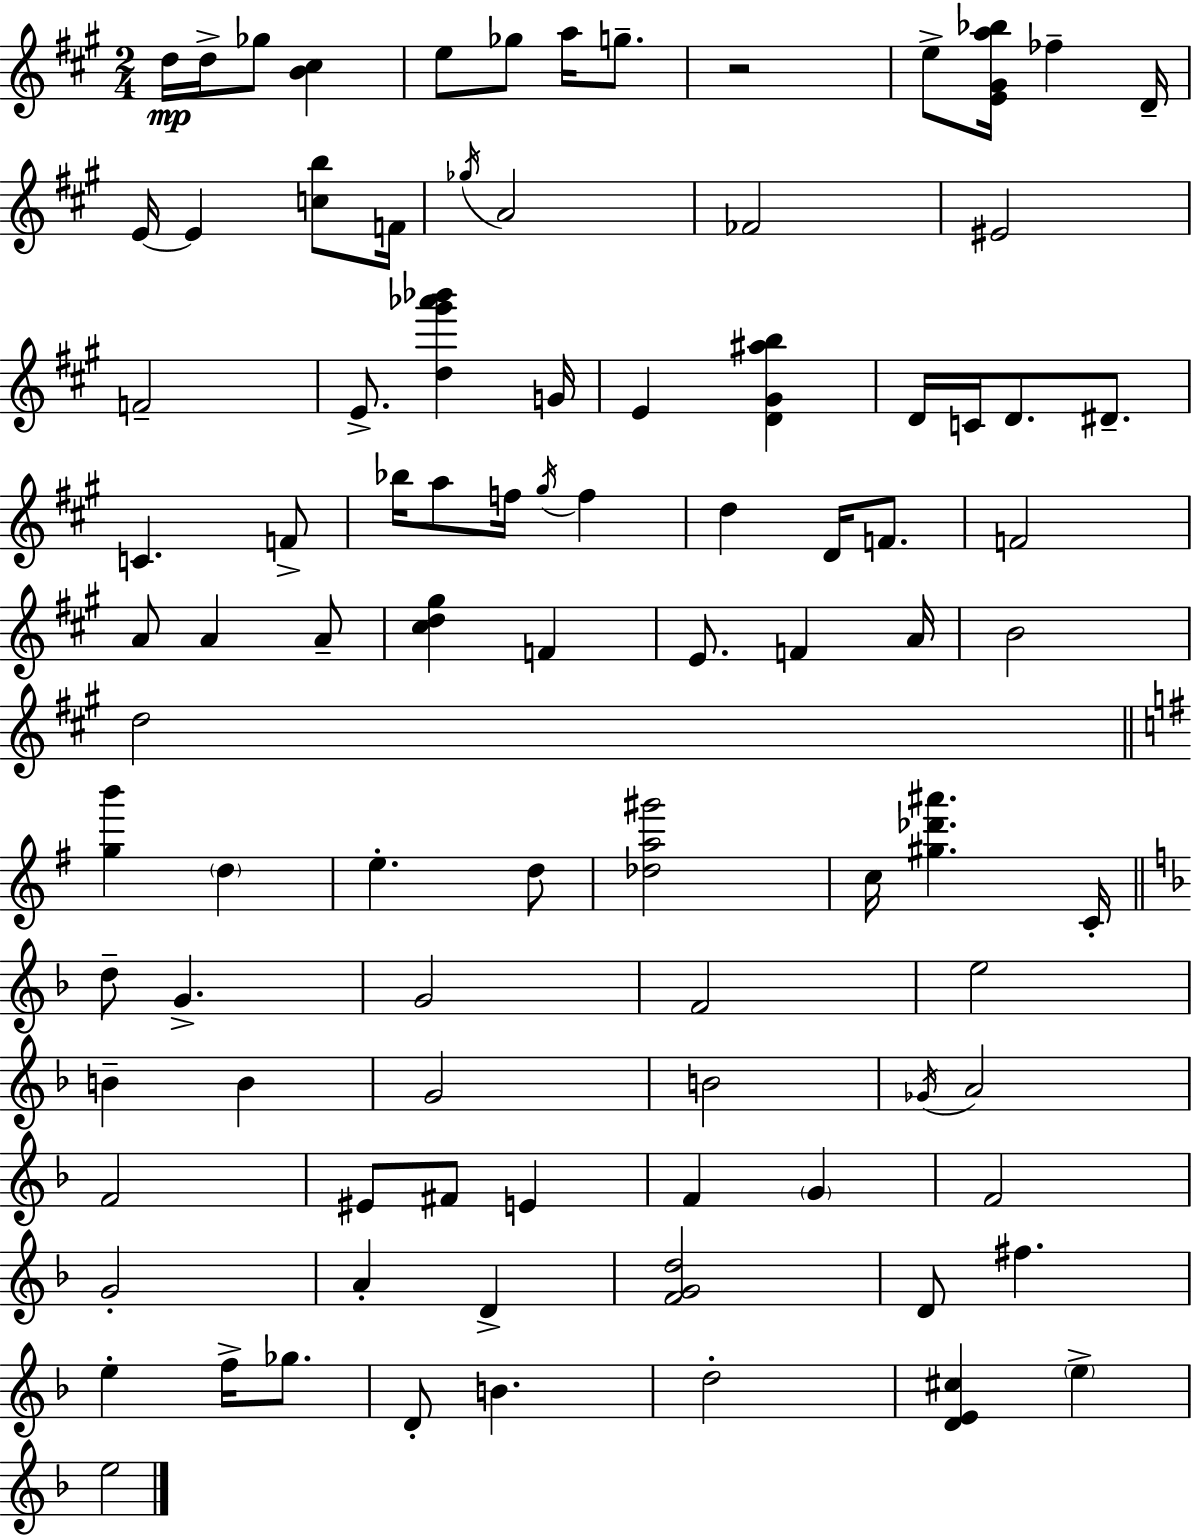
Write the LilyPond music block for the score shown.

{
  \clef treble
  \numericTimeSignature
  \time 2/4
  \key a \major
  d''16\mp d''16-> ges''8 <b' cis''>4 | e''8 ges''8 a''16 g''8.-- | r2 | e''8-> <e' gis' a'' bes''>16 fes''4-- d'16-- | \break e'16~ e'4 <c'' b''>8 f'16 | \acciaccatura { ges''16 } a'2 | fes'2 | eis'2 | \break f'2-- | e'8.-> <d'' gis''' aes''' bes'''>4 g'16 | e'4 <d' gis' ais'' b''>4 | d'16 c'16 d'8. dis'8.-- | \break c'4. f'8-> | bes''16 a''8 f''16 \acciaccatura { gis''16 } f''4 | d''4 d'16 f'8. | f'2 | \break a'8 a'4 a'8-- | <cis'' d'' gis''>4 f'4 | e'8. f'4 a'16 | b'2 | \break d''2 | \bar "||" \break \key e \minor <g'' b'''>4 \parenthesize d''4 | e''4.-. d''8 | <des'' a'' gis'''>2 | c''16 <gis'' des''' ais'''>4. c'16-. | \break \bar "||" \break \key f \major d''8-- g'4.-> | g'2 | f'2 | e''2 | \break b'4-- b'4 | g'2 | b'2 | \acciaccatura { ges'16 } a'2 | \break f'2 | eis'8 fis'8 e'4 | f'4 \parenthesize g'4 | f'2 | \break g'2-. | a'4-. d'4-> | <f' g' d''>2 | d'8 fis''4. | \break e''4-. f''16-> ges''8. | d'8-. b'4. | d''2-. | <d' e' cis''>4 \parenthesize e''4-> | \break e''2 | \bar "|."
}